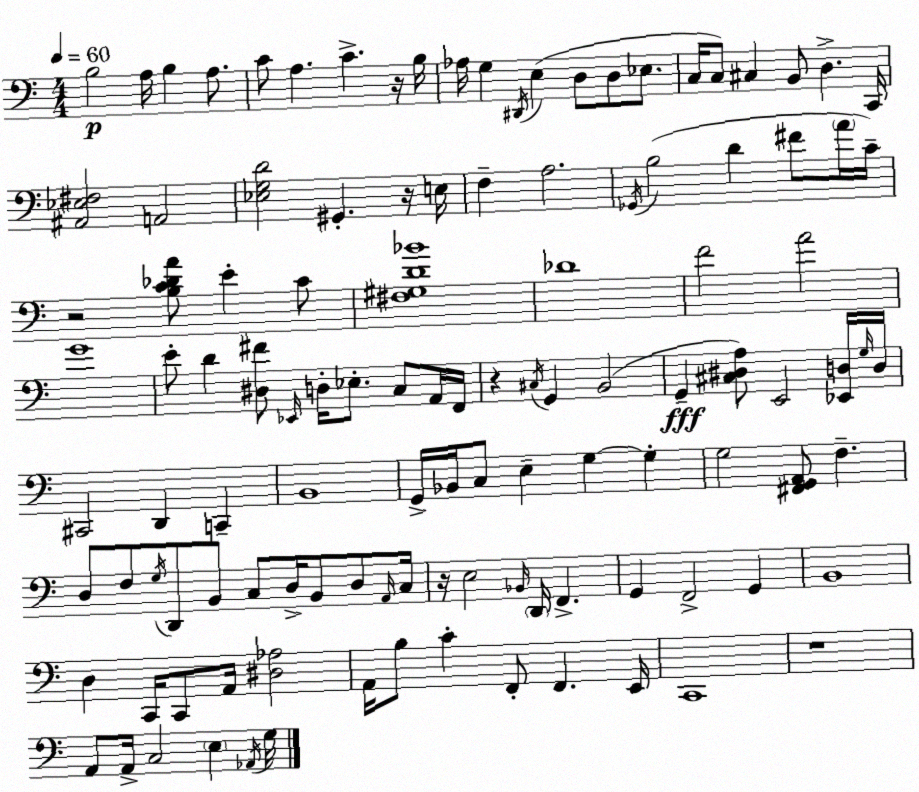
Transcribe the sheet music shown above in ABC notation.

X:1
T:
M:4/4
L:1/8
Q:1/4=60
K:C clef=bass
!p!B,4 A,/2 B,2 A,3/2 | C A,3 !accent!C3 z/2 B,/2 | _A,/2 G,2 {/^D,,/2} (E,2 =D, =D, _E,3/2 | C,/2 C,) ^C,2 B,, !accent!D,3 =C,,/2 |
[^A,,_E,^F,]4 =A,,4 | [_E,G,D]4 .^G,,3 z/2 =E,/2 | !tenuto!F,2 A,6 | {/_G,,/2} (B,4 D2 ^F A/2 !tenuto!C/2) |
z4 [B,C_DA] .E2 C | [^F,^G,D_B]8 | _D8 | F4 A4 |
G8 | .E D2 [^D,^F] {_E,,/2} .=D,/2 ._E,3/2 C, A,,/2 =F,,/2 | z2 {/^C,/2} G,,2 (B,,4 | !fff!!tenuto!G,,2 [^C,^D,A,]) E,,4 [_E,,=D,]/2 {G,/2} =D,/2 |
^C,,4 D,,2 !tenuto!=C,,2 | B,,8 | !accent!G,,/2 _B,,/2 C, !tenuto!E,2 G,2- .G,2 | G,4 [^F,,G,,A,,] !tenuto!=F,3 |
D, F, {/G,/2} D,, B,, C, !accent!D,/2 B,, D, {A,,/2} C,/2 | z/2 E,4 {_B,,/2} D,,/2 !accent!F,,3 | G,,2 !accent!F,,4 G,,2 | B,,8 |
D,2 C,,/2 C,, A,,/2 [^D,_A,]4 | A,,/2 B, .C2 .F,, F,,3 E,,/2 | C,,8 | z8 |
A,, !accent!A,,/2 C,4 E,2 {/_A,,/2} G,/2 |]